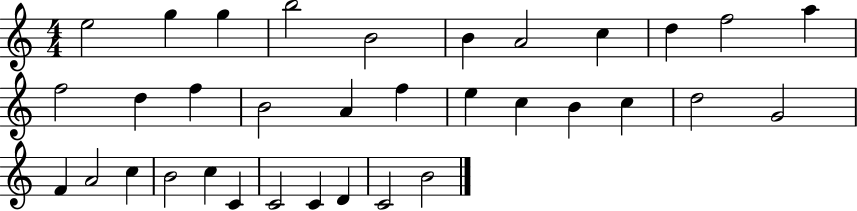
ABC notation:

X:1
T:
M:4/4
L:1/8
K:C
e4 g2 g2 | b4 B4 | B2 A4 c2 | d2 f4 a2 |
f4 d2 f2 | B4 A2 f2 | e2 c2 B2 c2 | d4 G4 |
F2 A4 c2 | B4 c2 C2 | C4 C2 D2 | C4 B4 |]